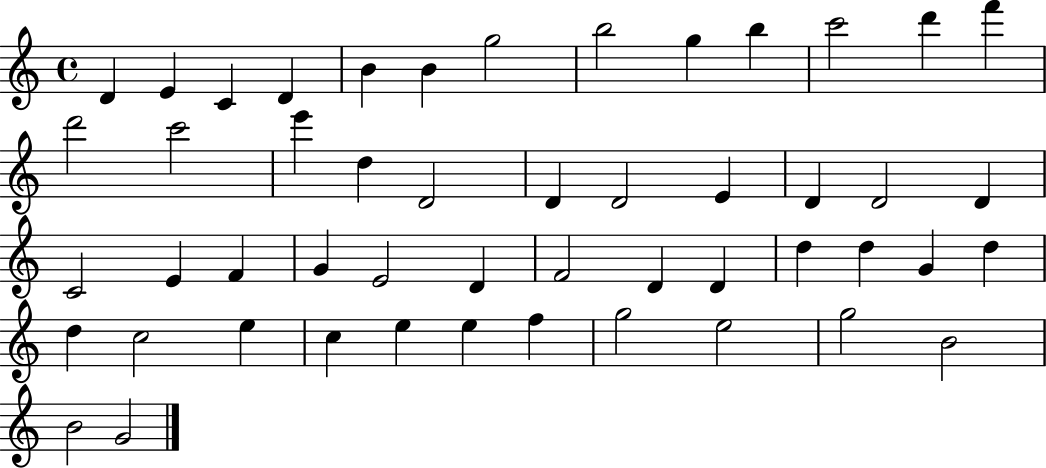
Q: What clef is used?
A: treble